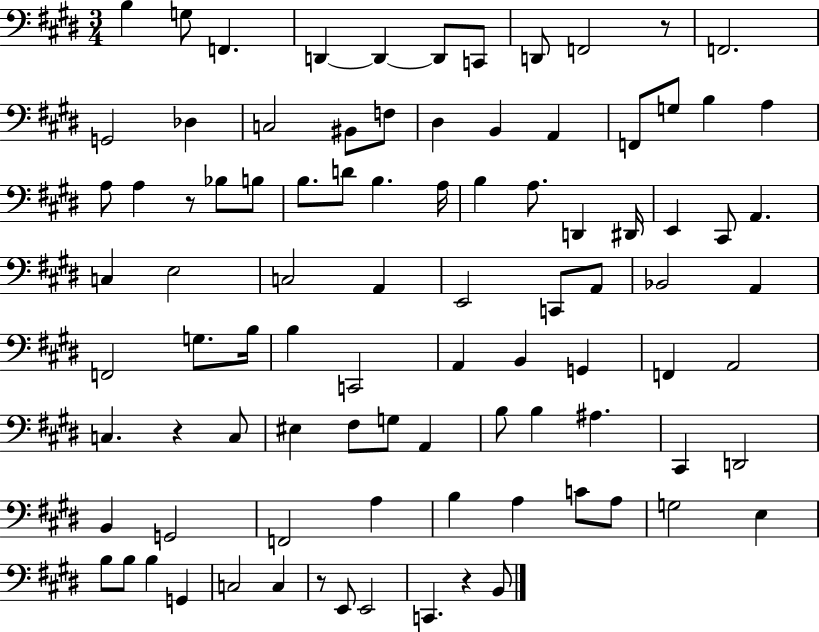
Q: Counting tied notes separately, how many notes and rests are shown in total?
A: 92